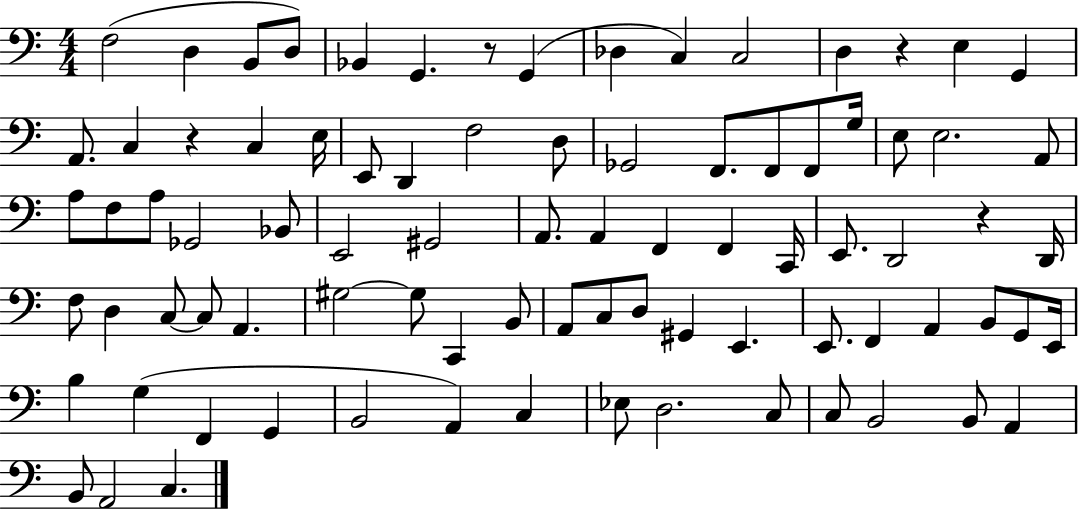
{
  \clef bass
  \numericTimeSignature
  \time 4/4
  \key c \major
  f2( d4 b,8 d8) | bes,4 g,4. r8 g,4( | des4 c4) c2 | d4 r4 e4 g,4 | \break a,8. c4 r4 c4 e16 | e,8 d,4 f2 d8 | ges,2 f,8. f,8 f,8 g16 | e8 e2. a,8 | \break a8 f8 a8 ges,2 bes,8 | e,2 gis,2 | a,8. a,4 f,4 f,4 c,16 | e,8. d,2 r4 d,16 | \break f8 d4 c8~ c8 a,4. | gis2~ gis8 c,4 b,8 | a,8 c8 d8 gis,4 e,4. | e,8. f,4 a,4 b,8 g,8 e,16 | \break b4 g4( f,4 g,4 | b,2 a,4) c4 | ees8 d2. c8 | c8 b,2 b,8 a,4 | \break b,8 a,2 c4. | \bar "|."
}